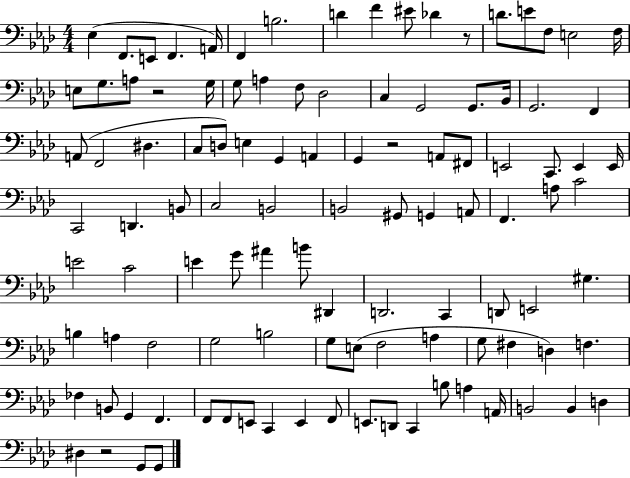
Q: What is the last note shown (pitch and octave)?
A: G2